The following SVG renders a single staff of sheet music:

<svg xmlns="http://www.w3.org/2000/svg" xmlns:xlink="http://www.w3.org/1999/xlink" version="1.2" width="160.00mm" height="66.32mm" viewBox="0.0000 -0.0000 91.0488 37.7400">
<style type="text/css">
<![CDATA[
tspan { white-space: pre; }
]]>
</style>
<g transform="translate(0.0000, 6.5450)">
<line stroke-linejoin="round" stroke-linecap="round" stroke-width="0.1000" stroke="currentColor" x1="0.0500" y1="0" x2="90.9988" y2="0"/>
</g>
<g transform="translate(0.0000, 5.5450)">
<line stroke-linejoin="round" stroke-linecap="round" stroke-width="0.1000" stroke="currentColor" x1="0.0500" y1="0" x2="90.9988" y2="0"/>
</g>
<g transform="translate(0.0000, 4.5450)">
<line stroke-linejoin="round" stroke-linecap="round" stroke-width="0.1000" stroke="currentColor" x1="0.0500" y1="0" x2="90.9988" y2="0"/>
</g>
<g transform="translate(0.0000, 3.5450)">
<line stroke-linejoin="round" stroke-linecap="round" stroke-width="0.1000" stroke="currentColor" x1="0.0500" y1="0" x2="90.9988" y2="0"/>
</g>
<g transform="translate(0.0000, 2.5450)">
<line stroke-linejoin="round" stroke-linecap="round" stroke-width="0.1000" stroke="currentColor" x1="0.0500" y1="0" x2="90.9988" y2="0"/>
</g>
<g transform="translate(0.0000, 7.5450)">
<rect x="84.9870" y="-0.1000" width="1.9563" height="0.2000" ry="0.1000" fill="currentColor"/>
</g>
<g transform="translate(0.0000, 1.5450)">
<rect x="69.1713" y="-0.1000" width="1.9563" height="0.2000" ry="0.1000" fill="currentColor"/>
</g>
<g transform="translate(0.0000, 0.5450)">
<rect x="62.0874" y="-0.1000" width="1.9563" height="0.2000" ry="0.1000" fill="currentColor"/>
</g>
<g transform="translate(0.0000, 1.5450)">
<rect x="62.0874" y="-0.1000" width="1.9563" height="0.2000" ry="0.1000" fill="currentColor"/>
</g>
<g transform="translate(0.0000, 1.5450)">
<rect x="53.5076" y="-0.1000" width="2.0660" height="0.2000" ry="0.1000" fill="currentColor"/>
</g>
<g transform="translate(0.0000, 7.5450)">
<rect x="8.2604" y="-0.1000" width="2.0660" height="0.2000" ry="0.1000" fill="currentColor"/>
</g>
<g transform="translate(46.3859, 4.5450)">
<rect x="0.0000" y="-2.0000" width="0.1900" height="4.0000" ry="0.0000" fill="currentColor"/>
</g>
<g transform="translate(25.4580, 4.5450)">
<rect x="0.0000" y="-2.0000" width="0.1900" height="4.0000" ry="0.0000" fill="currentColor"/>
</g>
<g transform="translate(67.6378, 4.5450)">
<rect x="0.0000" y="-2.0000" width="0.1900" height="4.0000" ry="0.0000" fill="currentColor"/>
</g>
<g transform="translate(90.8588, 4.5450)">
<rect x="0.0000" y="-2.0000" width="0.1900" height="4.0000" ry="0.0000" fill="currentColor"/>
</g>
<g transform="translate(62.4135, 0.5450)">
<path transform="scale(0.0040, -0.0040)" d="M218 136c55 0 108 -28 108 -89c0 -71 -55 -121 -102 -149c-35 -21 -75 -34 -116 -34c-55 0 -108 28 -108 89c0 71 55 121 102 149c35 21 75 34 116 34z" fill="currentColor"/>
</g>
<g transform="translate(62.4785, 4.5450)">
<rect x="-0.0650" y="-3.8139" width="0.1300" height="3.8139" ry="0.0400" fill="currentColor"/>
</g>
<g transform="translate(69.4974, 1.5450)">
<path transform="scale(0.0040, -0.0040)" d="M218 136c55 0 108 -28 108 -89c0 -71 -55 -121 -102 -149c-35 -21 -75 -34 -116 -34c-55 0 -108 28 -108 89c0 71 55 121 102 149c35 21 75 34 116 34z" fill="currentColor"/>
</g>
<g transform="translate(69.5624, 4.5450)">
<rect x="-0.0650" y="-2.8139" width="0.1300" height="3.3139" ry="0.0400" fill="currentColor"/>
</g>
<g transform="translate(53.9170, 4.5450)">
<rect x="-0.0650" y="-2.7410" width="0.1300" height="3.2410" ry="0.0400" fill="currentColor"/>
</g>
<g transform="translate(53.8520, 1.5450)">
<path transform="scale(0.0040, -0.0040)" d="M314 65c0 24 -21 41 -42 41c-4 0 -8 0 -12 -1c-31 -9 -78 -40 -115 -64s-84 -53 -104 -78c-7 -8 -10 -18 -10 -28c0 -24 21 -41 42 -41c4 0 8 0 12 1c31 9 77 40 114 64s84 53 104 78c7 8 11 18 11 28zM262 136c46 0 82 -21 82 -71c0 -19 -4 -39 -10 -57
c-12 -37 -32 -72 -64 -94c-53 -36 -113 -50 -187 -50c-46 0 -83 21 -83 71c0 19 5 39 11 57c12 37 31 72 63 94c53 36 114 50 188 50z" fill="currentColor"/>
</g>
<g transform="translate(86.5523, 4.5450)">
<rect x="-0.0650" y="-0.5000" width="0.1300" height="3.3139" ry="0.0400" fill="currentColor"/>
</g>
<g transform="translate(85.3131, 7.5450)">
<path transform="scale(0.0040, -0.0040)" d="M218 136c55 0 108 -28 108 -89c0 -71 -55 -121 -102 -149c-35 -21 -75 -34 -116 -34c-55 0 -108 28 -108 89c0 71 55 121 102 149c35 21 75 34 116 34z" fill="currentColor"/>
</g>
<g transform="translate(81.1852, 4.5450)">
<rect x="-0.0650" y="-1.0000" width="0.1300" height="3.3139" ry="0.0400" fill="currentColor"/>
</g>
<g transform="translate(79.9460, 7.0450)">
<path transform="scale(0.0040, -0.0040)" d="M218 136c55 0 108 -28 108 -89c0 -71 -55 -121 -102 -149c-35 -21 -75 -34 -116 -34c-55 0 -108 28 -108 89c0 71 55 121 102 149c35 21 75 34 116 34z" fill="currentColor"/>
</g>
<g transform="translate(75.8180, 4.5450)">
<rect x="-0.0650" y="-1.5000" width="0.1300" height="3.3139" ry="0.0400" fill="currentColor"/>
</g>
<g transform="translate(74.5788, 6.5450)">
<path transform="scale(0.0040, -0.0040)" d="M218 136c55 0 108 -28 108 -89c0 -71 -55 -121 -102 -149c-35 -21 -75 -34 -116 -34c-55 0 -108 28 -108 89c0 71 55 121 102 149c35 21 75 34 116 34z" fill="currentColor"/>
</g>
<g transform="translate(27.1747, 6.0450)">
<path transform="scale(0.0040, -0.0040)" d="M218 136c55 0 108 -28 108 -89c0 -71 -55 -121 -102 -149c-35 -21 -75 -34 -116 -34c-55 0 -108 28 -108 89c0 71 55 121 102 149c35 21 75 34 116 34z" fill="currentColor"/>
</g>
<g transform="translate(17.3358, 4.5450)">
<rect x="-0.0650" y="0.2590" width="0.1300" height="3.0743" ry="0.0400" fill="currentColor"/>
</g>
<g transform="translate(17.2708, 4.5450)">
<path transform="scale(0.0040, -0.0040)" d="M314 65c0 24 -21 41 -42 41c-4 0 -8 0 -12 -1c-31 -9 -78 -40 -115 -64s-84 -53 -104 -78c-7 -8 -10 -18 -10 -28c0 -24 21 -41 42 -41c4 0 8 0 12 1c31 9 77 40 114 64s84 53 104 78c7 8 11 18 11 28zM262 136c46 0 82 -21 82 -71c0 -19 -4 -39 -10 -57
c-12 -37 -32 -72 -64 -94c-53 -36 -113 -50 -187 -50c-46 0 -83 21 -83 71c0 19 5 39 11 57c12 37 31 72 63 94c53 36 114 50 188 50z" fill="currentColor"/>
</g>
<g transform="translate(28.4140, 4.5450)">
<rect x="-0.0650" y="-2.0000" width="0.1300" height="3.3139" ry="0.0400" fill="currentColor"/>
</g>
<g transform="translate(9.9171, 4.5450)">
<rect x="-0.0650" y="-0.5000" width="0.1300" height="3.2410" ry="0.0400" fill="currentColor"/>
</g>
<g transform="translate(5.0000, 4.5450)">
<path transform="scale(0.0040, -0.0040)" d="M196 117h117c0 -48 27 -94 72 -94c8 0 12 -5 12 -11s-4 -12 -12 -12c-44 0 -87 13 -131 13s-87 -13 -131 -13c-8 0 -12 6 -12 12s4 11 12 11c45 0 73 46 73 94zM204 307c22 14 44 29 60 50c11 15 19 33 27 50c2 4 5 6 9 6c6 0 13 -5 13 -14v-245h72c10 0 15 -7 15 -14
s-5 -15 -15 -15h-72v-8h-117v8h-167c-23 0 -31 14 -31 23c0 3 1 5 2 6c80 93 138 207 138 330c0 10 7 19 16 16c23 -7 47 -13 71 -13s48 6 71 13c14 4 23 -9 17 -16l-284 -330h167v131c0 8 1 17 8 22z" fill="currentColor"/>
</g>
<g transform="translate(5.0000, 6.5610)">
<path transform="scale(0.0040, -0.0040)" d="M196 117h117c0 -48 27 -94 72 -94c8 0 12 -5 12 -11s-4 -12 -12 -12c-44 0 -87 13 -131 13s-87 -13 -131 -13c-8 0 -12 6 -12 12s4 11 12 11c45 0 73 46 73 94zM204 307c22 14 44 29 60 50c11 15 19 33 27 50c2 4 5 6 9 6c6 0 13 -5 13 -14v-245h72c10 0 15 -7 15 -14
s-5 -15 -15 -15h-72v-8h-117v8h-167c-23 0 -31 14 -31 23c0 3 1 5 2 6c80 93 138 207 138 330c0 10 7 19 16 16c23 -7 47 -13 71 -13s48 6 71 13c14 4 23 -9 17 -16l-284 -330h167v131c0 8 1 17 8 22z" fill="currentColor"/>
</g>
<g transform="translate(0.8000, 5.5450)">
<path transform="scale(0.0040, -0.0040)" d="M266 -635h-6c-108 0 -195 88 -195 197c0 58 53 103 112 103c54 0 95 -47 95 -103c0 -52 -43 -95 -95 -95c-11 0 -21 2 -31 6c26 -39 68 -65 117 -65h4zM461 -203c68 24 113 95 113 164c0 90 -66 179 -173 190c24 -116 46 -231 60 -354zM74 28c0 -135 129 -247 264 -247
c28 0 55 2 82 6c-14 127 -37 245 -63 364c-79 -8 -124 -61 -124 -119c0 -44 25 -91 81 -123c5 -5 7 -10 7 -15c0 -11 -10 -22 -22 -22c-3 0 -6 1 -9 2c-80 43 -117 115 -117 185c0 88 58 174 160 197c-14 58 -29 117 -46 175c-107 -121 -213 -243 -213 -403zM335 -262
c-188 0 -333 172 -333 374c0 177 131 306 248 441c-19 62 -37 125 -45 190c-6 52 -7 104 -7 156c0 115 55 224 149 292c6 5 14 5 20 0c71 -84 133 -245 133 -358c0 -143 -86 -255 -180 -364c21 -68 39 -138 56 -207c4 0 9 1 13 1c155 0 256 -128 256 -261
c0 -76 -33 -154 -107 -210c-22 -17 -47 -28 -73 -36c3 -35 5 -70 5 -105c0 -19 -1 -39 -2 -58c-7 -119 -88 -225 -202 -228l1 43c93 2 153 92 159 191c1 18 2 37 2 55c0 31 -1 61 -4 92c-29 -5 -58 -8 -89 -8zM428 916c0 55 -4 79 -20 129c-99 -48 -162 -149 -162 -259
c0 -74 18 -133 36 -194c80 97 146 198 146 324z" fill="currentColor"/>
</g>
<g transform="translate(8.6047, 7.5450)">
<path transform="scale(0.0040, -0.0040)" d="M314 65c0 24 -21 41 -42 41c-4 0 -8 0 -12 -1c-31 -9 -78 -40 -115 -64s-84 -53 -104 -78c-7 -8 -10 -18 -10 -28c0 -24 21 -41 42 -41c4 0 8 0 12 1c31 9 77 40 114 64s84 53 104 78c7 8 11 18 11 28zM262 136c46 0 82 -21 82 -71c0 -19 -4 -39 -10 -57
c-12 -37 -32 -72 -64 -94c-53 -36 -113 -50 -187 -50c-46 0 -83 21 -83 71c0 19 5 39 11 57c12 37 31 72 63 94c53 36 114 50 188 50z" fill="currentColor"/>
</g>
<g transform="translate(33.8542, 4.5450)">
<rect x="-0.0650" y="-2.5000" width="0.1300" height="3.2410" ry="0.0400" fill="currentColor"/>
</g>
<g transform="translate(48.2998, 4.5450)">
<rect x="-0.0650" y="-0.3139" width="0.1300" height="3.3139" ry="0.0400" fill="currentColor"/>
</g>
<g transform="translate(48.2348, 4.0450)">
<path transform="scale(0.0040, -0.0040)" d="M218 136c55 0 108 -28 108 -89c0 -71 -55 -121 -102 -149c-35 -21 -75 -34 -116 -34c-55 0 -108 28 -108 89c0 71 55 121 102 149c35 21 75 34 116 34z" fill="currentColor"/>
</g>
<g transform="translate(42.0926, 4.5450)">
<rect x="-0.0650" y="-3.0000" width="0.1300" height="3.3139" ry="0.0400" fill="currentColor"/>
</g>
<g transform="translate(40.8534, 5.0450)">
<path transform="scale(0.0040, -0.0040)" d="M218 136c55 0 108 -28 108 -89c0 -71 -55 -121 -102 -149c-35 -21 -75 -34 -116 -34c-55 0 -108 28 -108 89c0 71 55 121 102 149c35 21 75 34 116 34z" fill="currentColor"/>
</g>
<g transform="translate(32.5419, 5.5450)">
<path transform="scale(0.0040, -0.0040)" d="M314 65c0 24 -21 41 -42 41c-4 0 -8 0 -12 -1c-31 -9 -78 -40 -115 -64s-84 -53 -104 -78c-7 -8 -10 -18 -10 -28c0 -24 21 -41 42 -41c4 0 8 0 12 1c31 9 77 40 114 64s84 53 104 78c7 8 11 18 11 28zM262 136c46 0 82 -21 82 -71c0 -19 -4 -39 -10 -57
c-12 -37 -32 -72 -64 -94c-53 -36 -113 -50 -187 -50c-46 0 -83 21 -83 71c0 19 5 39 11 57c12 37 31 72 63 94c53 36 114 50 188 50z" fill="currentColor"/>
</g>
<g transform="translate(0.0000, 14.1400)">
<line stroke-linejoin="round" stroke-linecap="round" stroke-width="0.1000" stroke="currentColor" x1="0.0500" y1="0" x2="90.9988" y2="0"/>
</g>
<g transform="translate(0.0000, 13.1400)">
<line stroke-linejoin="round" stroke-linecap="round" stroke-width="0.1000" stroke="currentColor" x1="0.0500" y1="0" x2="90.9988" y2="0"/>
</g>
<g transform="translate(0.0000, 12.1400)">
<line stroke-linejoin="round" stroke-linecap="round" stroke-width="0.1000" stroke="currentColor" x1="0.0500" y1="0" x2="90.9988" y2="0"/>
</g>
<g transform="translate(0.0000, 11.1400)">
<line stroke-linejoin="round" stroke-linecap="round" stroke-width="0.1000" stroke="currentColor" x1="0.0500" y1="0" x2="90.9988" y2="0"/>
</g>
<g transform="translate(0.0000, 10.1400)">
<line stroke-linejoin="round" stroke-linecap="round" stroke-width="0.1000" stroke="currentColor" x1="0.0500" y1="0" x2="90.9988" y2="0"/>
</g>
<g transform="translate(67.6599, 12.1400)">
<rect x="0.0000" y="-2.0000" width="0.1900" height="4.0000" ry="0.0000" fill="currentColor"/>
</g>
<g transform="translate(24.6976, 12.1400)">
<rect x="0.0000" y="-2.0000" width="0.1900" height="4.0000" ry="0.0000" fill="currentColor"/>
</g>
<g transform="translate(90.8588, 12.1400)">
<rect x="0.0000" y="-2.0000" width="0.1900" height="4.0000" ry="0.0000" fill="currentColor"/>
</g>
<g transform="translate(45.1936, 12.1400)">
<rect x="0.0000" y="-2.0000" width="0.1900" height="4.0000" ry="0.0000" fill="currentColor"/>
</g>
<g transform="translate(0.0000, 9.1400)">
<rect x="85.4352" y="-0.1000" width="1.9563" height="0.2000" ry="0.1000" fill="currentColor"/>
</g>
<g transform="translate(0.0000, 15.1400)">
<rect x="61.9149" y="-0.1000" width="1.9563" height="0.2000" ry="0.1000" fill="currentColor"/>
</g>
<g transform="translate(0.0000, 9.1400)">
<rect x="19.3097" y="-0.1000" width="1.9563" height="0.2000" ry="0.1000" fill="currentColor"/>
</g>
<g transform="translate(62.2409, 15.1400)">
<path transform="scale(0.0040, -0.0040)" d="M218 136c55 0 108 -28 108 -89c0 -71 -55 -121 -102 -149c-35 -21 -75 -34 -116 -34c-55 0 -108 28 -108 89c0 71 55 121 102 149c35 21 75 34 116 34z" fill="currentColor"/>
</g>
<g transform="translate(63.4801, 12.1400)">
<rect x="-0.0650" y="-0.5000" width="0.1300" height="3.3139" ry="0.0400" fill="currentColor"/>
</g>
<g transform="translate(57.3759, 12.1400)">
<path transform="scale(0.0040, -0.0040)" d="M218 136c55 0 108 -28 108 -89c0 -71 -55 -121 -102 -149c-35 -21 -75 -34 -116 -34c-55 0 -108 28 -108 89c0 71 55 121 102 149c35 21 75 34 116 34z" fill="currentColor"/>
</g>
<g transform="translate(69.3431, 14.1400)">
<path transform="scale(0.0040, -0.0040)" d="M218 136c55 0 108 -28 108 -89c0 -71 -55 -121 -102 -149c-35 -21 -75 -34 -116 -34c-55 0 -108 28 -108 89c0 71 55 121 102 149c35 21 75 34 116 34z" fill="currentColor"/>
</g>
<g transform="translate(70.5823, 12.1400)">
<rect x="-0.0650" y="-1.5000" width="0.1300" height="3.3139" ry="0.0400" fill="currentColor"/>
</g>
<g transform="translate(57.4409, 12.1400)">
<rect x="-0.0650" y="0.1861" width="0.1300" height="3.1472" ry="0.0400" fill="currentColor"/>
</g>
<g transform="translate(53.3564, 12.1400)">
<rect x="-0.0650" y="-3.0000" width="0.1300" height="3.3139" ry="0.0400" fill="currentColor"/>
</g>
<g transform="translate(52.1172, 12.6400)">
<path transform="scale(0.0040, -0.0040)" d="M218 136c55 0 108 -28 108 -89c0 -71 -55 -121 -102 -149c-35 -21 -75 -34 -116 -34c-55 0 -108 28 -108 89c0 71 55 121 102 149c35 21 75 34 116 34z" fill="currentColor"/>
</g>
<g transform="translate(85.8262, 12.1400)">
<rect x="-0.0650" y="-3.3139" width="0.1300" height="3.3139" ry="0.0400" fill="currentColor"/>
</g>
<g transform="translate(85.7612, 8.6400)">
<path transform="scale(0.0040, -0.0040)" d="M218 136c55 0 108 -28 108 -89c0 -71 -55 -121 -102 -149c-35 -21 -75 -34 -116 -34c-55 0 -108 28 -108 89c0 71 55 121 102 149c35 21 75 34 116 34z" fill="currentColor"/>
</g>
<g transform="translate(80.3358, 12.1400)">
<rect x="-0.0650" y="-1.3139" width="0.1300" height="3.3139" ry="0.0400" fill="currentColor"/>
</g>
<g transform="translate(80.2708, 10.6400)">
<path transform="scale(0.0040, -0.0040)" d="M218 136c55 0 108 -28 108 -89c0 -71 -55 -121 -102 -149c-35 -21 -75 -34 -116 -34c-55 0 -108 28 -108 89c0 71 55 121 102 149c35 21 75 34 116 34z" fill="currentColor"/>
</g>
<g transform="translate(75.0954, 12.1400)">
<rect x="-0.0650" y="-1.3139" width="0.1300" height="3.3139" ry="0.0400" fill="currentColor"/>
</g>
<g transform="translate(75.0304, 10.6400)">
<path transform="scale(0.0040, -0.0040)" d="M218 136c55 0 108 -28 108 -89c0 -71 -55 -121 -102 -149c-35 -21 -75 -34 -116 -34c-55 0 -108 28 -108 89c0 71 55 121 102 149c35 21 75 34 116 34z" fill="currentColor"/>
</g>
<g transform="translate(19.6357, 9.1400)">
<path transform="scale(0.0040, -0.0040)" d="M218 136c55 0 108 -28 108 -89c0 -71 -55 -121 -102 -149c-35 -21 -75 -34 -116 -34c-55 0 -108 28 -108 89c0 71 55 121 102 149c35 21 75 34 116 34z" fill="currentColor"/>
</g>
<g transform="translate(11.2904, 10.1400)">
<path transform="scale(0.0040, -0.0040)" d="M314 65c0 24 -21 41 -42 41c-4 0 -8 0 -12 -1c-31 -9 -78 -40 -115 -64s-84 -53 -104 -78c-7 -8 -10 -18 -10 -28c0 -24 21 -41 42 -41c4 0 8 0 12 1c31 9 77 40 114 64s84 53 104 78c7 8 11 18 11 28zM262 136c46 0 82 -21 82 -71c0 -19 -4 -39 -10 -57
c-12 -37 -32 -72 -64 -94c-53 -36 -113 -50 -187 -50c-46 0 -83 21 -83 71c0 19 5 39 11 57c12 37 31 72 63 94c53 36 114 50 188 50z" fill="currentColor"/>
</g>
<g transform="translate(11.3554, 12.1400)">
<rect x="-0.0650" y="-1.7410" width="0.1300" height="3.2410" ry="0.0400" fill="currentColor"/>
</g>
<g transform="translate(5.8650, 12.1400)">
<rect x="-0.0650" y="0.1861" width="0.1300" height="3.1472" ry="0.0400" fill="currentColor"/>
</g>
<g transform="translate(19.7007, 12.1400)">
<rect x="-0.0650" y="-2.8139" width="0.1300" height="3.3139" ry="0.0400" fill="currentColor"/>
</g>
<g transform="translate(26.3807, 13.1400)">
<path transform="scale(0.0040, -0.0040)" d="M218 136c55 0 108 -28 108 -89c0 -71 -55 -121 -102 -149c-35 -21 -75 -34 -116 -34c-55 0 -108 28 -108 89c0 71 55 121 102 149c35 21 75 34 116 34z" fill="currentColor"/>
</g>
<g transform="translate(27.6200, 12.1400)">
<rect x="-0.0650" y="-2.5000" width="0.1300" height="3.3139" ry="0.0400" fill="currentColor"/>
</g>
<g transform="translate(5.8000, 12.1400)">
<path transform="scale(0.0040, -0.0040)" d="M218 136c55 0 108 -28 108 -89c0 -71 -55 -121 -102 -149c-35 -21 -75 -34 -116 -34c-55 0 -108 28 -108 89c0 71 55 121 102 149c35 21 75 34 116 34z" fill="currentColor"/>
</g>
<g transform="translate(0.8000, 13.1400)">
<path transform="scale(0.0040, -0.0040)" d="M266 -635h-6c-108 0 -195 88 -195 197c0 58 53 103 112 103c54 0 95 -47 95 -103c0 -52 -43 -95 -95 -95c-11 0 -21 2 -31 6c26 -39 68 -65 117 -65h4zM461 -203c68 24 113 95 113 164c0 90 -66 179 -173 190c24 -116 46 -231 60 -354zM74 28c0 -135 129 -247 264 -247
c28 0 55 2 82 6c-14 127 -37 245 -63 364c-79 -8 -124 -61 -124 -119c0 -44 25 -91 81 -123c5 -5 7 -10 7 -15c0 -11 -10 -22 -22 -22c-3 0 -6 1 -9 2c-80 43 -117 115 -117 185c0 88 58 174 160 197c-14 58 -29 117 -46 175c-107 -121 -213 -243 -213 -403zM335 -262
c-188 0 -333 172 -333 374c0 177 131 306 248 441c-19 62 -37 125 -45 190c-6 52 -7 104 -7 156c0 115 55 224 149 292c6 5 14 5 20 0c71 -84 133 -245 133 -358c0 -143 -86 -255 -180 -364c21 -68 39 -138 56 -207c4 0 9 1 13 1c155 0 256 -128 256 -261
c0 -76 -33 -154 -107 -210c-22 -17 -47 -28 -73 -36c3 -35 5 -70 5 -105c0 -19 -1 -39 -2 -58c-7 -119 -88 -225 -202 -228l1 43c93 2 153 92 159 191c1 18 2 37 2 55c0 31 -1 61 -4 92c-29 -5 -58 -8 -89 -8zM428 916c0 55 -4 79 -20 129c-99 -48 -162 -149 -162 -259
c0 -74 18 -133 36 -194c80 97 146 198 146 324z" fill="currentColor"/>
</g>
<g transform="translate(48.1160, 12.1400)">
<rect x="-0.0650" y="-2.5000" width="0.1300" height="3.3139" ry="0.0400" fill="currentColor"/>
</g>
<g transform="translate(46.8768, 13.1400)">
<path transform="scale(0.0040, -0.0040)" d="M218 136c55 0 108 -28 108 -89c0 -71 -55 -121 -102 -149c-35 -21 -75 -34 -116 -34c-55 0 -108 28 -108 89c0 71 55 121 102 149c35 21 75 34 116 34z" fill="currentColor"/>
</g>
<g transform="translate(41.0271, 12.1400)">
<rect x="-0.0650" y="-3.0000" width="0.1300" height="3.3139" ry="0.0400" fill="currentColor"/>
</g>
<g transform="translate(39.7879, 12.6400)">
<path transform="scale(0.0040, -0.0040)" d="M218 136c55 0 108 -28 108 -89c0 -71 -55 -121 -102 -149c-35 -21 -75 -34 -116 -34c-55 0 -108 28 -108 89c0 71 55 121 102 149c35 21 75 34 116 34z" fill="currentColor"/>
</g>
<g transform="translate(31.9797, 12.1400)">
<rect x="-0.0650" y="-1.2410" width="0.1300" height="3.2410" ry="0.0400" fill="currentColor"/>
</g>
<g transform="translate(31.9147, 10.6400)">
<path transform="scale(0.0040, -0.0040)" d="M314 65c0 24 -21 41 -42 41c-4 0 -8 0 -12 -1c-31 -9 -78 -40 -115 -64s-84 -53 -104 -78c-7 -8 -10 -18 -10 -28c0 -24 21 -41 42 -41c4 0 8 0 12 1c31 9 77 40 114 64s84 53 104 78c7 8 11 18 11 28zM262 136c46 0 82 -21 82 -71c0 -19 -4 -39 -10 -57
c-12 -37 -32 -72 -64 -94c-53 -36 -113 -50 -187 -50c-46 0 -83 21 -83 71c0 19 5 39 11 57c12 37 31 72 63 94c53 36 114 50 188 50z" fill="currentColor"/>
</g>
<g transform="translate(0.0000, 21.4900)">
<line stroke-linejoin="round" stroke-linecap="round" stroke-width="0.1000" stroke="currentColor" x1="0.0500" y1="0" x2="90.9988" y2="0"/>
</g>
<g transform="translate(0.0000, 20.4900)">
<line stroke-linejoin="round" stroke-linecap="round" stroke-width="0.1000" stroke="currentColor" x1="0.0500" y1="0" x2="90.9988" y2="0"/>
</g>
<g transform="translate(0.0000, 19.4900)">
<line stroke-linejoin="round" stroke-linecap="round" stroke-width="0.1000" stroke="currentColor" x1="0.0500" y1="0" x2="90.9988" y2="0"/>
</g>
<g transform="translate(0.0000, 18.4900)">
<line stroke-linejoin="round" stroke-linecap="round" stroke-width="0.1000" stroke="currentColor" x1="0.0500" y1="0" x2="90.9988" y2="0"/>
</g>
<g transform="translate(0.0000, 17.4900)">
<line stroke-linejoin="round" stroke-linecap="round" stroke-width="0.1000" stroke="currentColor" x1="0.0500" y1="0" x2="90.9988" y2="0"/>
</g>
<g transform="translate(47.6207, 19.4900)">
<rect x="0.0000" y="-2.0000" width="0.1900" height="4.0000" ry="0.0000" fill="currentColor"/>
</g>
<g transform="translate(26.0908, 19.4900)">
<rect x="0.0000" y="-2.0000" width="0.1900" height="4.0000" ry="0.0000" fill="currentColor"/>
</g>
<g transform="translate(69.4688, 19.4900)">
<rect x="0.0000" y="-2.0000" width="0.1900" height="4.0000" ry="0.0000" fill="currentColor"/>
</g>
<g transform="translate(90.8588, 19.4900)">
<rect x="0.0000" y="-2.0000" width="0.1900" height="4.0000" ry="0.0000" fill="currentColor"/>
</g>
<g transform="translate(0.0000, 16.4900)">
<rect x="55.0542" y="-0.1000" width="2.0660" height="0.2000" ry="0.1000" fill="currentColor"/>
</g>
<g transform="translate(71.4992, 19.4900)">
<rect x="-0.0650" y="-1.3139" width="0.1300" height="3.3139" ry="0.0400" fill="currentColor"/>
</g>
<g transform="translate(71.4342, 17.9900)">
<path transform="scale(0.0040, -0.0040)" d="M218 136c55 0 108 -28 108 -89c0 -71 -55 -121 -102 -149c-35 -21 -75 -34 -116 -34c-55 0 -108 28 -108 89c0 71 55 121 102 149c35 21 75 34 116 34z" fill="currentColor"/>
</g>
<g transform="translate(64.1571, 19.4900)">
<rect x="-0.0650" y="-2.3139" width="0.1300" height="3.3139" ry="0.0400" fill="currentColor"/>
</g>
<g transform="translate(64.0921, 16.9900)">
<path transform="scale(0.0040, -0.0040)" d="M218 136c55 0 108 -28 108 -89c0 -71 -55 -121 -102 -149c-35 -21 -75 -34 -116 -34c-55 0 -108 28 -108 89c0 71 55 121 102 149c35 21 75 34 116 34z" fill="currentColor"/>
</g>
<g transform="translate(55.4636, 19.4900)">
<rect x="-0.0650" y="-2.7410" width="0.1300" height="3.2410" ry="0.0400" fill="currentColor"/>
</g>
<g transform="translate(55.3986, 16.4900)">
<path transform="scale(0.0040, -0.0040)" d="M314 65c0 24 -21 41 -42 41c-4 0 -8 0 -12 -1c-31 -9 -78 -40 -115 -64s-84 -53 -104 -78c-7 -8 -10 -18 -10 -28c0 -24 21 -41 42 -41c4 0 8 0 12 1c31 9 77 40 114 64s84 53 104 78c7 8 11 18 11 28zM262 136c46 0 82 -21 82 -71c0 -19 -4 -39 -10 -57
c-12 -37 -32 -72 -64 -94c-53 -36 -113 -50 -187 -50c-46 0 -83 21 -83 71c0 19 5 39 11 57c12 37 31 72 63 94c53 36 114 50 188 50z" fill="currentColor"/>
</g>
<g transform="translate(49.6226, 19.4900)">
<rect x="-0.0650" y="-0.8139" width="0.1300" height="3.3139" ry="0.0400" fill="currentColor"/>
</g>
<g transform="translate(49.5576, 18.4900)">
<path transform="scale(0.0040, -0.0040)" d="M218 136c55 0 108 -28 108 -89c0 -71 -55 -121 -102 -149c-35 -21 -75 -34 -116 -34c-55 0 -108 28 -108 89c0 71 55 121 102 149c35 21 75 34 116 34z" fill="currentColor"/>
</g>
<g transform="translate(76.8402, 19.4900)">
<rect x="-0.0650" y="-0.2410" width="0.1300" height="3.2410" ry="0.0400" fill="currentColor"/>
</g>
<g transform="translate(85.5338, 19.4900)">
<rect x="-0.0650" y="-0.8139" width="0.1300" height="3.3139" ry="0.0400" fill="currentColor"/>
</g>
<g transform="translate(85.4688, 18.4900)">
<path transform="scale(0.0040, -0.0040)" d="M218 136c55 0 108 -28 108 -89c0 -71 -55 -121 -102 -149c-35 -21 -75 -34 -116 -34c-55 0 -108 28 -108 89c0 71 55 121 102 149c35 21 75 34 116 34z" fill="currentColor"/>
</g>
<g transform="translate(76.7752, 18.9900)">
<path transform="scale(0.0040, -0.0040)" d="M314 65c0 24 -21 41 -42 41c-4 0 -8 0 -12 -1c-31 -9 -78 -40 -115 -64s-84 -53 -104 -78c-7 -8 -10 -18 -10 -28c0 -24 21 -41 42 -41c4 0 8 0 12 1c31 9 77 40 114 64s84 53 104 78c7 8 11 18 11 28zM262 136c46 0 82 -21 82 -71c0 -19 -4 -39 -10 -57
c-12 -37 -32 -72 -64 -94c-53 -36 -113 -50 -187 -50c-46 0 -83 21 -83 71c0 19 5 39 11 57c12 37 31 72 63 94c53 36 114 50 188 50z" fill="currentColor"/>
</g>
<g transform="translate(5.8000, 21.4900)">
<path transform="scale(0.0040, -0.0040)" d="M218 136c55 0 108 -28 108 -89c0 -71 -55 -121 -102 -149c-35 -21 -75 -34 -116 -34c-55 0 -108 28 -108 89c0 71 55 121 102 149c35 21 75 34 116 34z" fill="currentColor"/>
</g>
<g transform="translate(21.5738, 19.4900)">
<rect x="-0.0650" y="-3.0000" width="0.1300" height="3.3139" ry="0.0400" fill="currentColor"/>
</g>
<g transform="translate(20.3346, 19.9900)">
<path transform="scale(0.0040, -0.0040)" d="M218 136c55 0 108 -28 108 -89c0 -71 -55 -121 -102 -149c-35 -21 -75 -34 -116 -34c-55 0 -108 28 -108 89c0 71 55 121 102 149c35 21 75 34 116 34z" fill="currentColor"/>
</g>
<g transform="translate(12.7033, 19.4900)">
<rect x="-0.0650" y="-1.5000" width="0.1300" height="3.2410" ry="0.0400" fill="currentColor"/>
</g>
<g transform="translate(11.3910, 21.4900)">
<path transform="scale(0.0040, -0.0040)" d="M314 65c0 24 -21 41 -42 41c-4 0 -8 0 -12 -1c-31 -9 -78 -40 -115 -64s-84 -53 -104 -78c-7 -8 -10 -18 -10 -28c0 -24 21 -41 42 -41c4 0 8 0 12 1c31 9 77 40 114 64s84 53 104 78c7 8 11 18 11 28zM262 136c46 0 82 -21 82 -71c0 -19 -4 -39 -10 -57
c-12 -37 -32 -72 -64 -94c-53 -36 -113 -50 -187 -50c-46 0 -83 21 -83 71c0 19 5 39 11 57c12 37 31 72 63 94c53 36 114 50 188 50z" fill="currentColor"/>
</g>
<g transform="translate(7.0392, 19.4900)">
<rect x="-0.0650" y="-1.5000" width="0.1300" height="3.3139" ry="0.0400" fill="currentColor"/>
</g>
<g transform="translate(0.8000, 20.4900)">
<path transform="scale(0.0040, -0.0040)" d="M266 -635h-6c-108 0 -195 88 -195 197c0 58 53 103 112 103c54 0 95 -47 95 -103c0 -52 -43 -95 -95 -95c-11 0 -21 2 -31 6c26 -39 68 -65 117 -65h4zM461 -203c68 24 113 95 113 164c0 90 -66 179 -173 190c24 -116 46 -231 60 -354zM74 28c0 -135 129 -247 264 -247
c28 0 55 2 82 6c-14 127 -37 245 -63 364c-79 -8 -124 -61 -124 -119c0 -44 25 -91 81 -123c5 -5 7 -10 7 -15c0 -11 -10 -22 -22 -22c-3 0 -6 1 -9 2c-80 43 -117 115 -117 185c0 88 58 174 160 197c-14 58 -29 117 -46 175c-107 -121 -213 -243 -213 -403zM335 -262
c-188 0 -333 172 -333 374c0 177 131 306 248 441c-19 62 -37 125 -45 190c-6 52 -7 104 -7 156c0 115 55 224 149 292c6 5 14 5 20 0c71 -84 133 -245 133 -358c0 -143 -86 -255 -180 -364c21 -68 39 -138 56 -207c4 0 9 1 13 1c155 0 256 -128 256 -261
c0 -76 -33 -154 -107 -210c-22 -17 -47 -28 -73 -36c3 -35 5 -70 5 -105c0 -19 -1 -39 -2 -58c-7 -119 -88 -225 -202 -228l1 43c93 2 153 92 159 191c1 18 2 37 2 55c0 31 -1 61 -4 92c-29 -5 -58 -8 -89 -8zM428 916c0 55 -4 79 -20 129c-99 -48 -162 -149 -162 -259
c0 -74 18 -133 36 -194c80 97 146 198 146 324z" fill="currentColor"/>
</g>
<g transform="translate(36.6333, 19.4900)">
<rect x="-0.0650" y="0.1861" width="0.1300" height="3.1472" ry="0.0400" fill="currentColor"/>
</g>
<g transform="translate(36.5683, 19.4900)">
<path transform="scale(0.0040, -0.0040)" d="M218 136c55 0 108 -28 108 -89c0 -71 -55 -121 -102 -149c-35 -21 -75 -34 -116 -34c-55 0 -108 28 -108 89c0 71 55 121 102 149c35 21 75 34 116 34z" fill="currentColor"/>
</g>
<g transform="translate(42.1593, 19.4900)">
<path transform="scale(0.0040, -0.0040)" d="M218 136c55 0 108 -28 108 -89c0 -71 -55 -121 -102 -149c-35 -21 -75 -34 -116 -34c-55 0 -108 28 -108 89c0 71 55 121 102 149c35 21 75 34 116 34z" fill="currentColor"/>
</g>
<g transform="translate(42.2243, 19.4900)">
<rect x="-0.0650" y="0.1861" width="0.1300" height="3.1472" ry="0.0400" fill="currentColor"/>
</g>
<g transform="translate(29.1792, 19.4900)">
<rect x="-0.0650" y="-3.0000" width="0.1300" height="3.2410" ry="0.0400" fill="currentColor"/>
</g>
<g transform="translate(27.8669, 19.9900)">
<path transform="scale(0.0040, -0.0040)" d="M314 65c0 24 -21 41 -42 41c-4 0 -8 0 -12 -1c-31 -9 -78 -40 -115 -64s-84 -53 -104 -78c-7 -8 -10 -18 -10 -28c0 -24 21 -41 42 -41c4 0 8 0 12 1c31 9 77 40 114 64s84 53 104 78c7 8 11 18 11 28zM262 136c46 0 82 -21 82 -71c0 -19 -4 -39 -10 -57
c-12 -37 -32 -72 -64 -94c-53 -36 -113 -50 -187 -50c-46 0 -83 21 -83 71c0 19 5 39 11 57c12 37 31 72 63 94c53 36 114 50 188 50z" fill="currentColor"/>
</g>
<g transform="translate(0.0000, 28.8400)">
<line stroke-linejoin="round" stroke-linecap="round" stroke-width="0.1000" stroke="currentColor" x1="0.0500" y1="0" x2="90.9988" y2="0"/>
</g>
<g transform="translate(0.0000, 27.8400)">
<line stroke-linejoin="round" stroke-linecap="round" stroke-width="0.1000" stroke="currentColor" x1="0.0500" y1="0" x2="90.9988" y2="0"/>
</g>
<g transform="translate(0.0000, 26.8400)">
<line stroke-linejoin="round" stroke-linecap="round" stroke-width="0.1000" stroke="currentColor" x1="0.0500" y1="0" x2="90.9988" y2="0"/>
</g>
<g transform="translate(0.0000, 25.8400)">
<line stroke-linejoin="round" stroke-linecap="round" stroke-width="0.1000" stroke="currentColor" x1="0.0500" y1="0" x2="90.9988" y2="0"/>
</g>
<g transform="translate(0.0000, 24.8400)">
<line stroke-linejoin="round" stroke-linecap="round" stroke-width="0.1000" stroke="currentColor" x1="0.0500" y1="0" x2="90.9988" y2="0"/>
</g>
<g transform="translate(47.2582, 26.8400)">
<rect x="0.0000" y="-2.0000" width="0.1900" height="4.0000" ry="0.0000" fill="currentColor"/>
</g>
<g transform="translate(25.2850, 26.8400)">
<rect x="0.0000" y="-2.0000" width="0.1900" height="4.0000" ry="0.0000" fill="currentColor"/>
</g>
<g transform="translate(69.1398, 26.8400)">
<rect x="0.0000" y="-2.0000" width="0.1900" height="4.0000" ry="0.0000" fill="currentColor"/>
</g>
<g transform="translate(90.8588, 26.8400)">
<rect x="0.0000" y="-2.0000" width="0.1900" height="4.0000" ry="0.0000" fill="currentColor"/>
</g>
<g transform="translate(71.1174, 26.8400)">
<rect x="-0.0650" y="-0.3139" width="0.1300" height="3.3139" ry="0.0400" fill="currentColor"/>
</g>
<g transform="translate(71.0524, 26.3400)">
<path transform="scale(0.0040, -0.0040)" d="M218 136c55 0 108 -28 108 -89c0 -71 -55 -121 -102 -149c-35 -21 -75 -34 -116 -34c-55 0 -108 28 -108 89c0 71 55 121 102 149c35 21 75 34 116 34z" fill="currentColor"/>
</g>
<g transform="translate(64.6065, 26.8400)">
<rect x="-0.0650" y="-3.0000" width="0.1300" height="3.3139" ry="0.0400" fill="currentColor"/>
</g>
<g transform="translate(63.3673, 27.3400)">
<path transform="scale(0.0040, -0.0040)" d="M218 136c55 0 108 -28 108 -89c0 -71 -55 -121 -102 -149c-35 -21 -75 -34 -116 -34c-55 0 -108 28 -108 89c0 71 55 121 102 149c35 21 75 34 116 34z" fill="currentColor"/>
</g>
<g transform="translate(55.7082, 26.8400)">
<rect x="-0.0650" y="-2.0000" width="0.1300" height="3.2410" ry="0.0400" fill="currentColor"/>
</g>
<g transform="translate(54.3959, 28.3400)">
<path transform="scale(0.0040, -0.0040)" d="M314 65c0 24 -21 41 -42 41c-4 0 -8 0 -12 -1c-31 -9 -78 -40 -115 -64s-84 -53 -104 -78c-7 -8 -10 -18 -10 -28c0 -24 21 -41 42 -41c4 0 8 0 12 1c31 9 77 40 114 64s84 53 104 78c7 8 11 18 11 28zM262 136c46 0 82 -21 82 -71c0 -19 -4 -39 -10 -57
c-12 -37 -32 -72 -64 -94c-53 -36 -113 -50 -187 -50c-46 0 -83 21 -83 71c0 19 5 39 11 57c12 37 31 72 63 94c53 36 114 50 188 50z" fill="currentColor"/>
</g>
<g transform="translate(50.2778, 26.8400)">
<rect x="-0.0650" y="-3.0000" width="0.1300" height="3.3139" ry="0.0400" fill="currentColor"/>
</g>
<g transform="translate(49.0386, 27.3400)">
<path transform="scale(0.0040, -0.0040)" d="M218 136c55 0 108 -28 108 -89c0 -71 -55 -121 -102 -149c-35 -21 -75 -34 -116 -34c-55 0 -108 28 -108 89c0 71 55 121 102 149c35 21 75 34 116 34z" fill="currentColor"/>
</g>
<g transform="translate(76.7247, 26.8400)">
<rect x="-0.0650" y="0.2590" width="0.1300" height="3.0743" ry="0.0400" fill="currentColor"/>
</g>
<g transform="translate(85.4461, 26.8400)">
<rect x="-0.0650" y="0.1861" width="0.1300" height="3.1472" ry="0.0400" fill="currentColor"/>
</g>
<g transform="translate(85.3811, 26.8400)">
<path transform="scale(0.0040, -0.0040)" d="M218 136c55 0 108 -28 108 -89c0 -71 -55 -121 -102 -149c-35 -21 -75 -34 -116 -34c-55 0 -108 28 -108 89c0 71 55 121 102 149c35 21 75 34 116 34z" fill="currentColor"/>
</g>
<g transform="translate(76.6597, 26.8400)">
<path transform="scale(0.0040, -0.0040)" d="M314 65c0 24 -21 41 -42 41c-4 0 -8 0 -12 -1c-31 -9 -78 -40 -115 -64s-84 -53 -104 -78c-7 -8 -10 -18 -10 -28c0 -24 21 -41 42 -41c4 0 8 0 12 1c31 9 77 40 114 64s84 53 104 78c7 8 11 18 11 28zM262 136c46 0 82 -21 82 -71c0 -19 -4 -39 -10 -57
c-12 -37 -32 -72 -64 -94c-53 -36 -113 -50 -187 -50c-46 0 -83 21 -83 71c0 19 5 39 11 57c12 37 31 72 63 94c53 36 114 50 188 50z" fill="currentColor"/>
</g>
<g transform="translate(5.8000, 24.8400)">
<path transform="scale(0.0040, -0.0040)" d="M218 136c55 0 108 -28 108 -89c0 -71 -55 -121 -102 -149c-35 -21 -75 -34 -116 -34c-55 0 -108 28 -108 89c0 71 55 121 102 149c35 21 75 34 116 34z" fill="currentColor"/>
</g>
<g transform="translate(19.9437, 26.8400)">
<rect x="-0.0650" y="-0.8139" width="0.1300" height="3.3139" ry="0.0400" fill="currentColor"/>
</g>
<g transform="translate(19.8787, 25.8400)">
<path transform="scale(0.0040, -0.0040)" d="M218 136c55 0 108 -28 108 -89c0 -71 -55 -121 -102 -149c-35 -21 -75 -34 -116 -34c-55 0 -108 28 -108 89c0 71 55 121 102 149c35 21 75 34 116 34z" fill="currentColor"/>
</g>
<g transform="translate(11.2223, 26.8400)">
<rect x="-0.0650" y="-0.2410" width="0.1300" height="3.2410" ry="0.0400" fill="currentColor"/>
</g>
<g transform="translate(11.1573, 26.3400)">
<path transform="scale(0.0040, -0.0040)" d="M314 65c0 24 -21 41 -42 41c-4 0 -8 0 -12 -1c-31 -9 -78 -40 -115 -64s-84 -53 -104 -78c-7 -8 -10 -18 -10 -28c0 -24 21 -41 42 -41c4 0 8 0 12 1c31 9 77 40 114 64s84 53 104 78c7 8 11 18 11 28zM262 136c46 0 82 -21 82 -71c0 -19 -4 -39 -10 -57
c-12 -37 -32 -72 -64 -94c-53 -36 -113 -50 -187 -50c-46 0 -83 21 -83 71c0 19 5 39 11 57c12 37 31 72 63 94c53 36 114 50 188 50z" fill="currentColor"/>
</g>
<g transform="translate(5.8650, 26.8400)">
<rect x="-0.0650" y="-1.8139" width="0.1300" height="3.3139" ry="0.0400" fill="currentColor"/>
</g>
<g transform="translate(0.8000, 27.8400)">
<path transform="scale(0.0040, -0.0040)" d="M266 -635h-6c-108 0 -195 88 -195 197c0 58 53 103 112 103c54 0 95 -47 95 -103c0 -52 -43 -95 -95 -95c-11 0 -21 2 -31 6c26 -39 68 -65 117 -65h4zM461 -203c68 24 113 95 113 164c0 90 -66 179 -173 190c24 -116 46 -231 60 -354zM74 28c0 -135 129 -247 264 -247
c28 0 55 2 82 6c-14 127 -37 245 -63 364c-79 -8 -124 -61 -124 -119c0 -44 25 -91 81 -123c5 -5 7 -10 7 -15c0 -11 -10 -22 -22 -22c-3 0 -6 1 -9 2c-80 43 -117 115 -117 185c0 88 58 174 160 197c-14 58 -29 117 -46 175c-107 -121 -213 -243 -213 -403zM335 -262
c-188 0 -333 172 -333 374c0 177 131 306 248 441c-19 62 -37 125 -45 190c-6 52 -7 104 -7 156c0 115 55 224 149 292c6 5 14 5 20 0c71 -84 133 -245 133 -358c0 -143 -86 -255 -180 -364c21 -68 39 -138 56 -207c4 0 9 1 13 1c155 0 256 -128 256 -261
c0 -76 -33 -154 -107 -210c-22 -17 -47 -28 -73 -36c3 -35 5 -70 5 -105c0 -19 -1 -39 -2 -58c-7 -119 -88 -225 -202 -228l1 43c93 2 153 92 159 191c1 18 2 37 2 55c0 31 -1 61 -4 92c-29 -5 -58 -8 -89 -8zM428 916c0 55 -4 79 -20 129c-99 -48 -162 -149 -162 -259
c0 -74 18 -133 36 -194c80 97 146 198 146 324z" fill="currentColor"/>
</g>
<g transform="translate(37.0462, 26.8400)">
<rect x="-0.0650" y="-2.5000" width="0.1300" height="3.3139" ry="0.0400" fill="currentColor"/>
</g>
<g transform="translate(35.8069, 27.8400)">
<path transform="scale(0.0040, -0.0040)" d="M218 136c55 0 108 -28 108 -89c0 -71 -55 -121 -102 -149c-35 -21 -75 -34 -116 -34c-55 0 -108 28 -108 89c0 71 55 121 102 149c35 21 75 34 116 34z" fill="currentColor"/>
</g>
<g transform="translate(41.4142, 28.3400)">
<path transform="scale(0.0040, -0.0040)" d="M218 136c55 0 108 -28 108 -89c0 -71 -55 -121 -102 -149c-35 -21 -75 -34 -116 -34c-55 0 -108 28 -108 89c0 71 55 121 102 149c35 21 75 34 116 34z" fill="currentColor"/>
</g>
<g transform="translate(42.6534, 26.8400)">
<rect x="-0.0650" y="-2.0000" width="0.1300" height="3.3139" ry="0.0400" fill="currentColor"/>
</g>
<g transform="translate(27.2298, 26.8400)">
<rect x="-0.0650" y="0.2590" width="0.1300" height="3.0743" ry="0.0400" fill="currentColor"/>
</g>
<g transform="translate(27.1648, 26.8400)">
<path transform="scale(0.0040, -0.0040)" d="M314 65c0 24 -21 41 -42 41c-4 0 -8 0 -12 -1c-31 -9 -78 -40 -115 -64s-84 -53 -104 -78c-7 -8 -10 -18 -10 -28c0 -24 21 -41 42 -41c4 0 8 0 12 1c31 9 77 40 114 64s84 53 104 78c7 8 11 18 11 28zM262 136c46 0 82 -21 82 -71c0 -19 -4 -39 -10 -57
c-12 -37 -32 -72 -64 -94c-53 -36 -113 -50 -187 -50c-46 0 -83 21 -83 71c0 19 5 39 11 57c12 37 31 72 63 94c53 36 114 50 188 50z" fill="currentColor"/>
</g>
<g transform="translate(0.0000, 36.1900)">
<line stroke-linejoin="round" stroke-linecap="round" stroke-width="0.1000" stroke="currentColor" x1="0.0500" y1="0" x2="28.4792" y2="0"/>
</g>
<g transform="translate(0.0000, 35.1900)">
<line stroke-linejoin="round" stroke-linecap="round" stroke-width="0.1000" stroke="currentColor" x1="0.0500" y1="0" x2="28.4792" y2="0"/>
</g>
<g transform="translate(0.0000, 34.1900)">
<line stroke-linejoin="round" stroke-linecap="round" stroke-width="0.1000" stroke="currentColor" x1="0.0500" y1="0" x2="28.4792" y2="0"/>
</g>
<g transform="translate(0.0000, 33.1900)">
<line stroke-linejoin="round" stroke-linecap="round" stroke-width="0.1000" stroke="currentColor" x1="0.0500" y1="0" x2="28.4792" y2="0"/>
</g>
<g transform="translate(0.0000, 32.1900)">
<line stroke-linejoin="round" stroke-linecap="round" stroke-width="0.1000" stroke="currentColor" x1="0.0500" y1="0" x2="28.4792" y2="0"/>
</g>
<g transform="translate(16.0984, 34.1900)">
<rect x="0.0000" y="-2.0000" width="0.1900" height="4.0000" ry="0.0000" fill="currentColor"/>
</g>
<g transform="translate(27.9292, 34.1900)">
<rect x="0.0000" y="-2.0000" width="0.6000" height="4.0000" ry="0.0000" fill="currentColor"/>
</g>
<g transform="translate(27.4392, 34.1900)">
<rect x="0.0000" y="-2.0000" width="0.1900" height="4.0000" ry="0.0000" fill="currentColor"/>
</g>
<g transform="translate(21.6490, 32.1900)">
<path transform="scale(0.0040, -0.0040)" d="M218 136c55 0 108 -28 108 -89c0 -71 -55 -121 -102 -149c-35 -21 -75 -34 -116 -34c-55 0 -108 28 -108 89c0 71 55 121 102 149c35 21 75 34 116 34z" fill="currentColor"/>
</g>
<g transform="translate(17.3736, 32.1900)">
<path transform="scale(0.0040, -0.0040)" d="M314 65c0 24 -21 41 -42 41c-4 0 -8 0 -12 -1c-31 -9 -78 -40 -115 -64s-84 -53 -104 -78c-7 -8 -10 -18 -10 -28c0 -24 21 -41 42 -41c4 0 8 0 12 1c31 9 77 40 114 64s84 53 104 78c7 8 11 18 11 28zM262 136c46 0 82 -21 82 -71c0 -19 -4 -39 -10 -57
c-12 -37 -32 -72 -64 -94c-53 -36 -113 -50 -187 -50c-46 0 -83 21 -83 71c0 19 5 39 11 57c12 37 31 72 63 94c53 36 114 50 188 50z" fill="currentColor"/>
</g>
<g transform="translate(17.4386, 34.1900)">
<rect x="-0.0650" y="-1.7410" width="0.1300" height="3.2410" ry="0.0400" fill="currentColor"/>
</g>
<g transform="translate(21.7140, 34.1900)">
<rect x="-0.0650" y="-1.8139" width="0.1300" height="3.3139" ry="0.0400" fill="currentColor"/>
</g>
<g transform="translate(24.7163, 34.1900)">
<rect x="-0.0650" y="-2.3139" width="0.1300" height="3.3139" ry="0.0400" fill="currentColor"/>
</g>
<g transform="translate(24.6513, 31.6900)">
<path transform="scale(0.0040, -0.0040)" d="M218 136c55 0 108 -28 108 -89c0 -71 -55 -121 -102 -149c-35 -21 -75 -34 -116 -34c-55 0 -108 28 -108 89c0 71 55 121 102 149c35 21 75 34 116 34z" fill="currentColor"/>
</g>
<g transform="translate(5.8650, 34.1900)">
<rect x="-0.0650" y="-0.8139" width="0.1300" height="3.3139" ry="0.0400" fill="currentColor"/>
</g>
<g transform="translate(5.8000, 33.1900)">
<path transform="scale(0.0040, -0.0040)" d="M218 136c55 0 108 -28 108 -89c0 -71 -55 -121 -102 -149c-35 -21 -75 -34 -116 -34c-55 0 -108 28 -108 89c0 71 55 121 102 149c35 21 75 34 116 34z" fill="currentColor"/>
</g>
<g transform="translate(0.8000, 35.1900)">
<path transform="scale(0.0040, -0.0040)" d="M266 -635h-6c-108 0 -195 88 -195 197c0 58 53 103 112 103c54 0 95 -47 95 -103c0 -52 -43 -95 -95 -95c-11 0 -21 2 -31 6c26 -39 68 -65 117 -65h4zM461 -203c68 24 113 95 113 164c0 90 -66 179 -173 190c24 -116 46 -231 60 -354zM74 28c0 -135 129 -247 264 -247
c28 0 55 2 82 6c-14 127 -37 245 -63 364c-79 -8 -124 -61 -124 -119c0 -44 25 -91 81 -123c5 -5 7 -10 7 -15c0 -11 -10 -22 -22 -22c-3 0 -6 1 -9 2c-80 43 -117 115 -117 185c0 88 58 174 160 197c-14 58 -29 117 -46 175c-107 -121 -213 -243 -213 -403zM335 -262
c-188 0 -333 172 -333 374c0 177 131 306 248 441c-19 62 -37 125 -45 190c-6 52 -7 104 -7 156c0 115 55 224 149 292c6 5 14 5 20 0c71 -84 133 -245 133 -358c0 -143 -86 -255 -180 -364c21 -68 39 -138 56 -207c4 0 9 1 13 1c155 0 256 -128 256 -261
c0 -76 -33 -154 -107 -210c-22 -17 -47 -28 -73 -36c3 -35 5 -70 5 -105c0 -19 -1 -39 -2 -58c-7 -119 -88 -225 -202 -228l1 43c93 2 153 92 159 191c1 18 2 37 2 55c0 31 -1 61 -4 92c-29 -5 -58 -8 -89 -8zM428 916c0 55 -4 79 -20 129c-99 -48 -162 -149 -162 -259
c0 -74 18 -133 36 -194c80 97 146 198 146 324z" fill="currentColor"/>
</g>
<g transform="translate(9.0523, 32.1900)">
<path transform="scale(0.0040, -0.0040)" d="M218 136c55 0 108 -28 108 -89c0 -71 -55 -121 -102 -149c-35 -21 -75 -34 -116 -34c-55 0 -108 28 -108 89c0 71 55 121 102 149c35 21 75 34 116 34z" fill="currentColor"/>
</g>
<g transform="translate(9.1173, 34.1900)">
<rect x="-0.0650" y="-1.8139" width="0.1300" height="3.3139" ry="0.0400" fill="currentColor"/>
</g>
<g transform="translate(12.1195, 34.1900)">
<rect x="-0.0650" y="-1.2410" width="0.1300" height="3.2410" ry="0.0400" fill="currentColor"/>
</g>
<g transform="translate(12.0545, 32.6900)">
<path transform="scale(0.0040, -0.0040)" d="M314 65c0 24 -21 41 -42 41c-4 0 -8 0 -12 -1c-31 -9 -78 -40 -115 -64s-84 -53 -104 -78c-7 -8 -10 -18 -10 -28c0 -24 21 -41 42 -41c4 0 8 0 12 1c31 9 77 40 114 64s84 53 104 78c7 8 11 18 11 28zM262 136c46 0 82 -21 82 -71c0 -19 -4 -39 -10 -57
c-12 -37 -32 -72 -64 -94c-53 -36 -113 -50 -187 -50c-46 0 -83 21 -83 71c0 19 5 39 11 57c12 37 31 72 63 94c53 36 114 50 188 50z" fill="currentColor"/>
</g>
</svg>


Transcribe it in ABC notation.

X:1
T:
M:4/4
L:1/8
K:C
C4 B4 | F2 G4 A2 | c2 a4 c'2 | a2 E2 D2 C2 |
B2 f4 a2 | G2 e4 A2 | G2 A2 B2 C2 | E2 e2 e2 b2 |
E2 E4 A2 | A4 B2 B2 | d2 a4 g2 | e2 c4 d2 |
f2 c4 d2 | B4 G2 F2 | A2 F4 A2 | c2 B4 B2 |
d2 f2 e4 | f4 f2 g2 |]